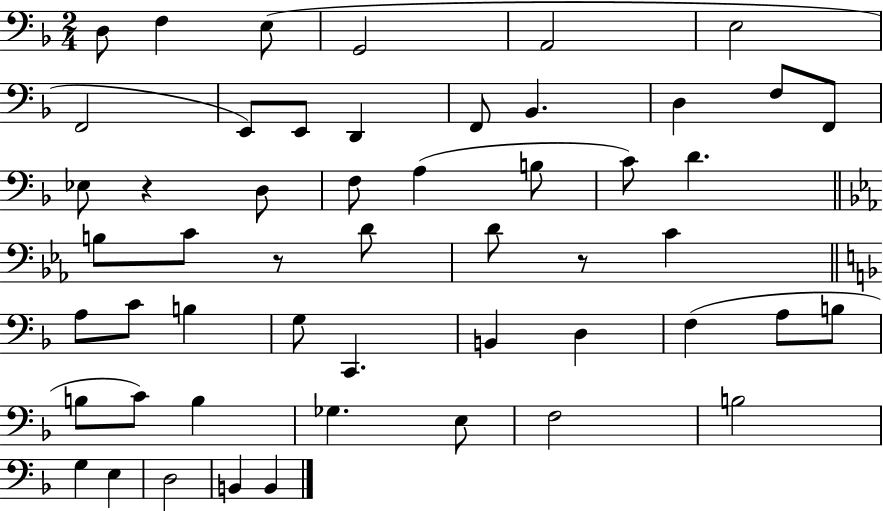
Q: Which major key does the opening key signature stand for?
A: F major